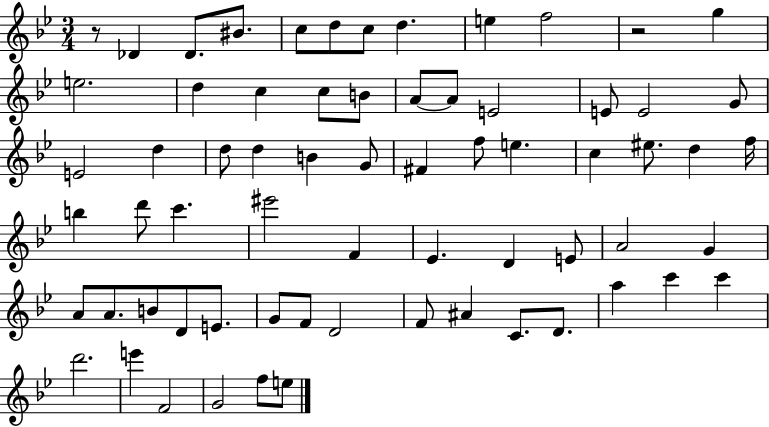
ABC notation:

X:1
T:
M:3/4
L:1/8
K:Bb
z _D2 _D3/2 ^B3/2 | c d c d3 | =e2 f4 | z4 g2 |
=e6 | d2 c2 c =B | A- A =E4 | =E =E4 G |
=E4 d2 | d d2 =B2 G | ^F2 =f =e3 | c2 ^e3/2 d2 f/2 |
=b2 d' c'3 | ^e'4 F2 | E3 D2 =E | A4 G2 |
A A3/2 =B D =E3/2 | G F D4 | F ^A2 C3/2 D3/2 | a2 c'2 c'2 |
d'6 | =e'2 F4 | G4 f =e |]